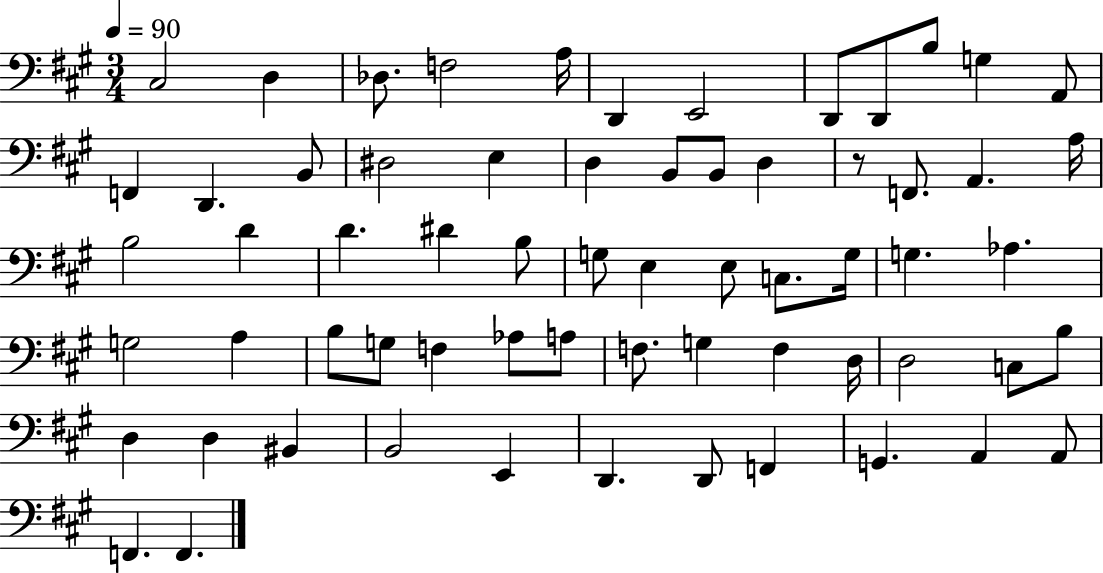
{
  \clef bass
  \numericTimeSignature
  \time 3/4
  \key a \major
  \tempo 4 = 90
  cis2 d4 | des8. f2 a16 | d,4 e,2 | d,8 d,8 b8 g4 a,8 | \break f,4 d,4. b,8 | dis2 e4 | d4 b,8 b,8 d4 | r8 f,8. a,4. a16 | \break b2 d'4 | d'4. dis'4 b8 | g8 e4 e8 c8. g16 | g4. aes4. | \break g2 a4 | b8 g8 f4 aes8 a8 | f8. g4 f4 d16 | d2 c8 b8 | \break d4 d4 bis,4 | b,2 e,4 | d,4. d,8 f,4 | g,4. a,4 a,8 | \break f,4. f,4. | \bar "|."
}